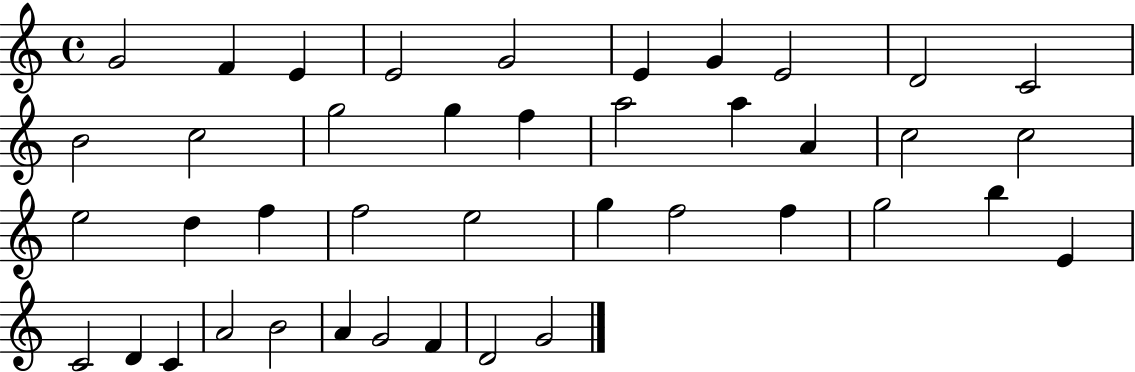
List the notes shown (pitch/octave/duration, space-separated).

G4/h F4/q E4/q E4/h G4/h E4/q G4/q E4/h D4/h C4/h B4/h C5/h G5/h G5/q F5/q A5/h A5/q A4/q C5/h C5/h E5/h D5/q F5/q F5/h E5/h G5/q F5/h F5/q G5/h B5/q E4/q C4/h D4/q C4/q A4/h B4/h A4/q G4/h F4/q D4/h G4/h